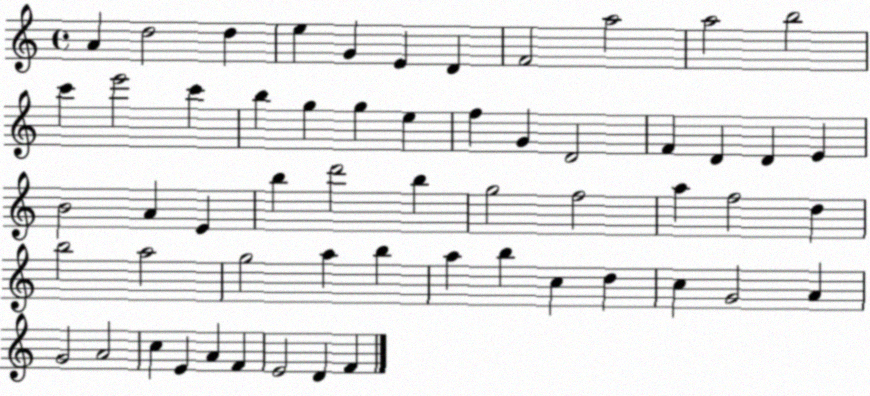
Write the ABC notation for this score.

X:1
T:
M:C
L:1/8
K:C
A2 d4 d2 | e2 G2 E2 D2 | F4 a4 | a4 b4 |
c'2 e'4 c'2 | b2 g2 g2 e2 | f2 G2 D4 | F2 D2 D2 E2 |
B4 A2 E2 | b2 d'4 b2 | g4 f4 | a2 f4 d2 |
b4 a4 | g4 a2 b2 | a2 b2 c2 d2 | c2 G4 A2 |
G4 A4 | c2 E2 A2 F2 | E4 D2 F2 |]